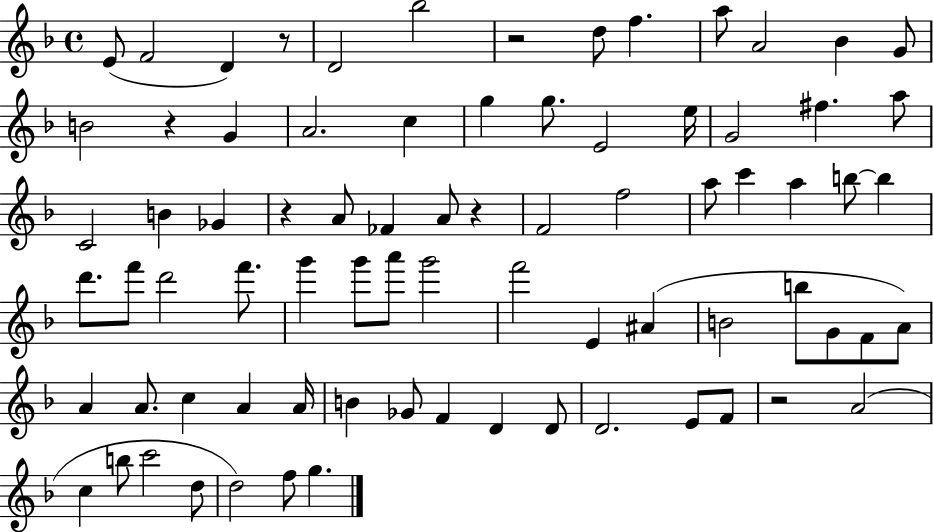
E4/e F4/h D4/q R/e D4/h Bb5/h R/h D5/e F5/q. A5/e A4/h Bb4/q G4/e B4/h R/q G4/q A4/h. C5/q G5/q G5/e. E4/h E5/s G4/h F#5/q. A5/e C4/h B4/q Gb4/q R/q A4/e Fb4/q A4/e R/q F4/h F5/h A5/e C6/q A5/q B5/e B5/q D6/e. F6/e D6/h F6/e. G6/q G6/e A6/e G6/h F6/h E4/q A#4/q B4/h B5/e G4/e F4/e A4/e A4/q A4/e. C5/q A4/q A4/s B4/q Gb4/e F4/q D4/q D4/e D4/h. E4/e F4/e R/h A4/h C5/q B5/e C6/h D5/e D5/h F5/e G5/q.